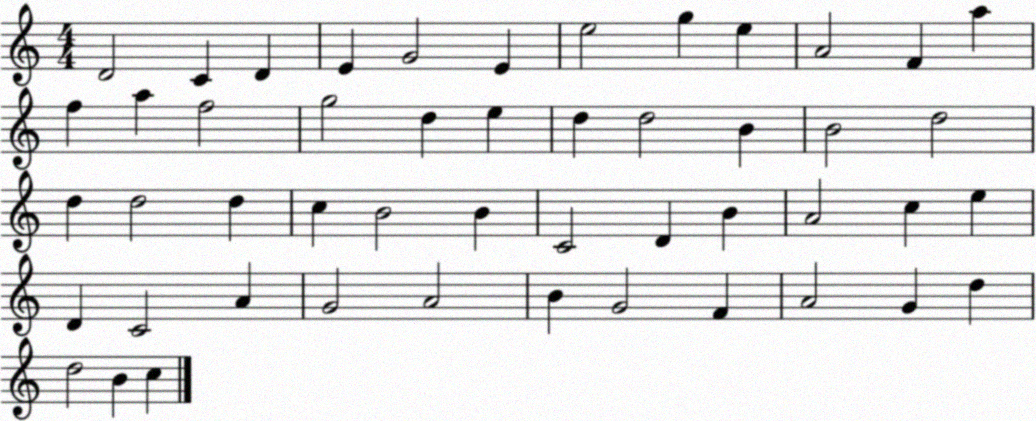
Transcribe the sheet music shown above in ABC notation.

X:1
T:
M:4/4
L:1/8
K:C
D4 C2 D2 | E2 G4 E2 | e4 g2 e2 | A4 F2 a2 |
f2 a2 f4 | g4 d2 e2 | d2 d4 B2 | B4 d4 |
d2 d4 d2 | c2 B4 B2 | C4 D2 B2 | A4 c2 e2 |
D2 C4 A2 | G4 A4 | B2 G4 F2 | A4 G2 d2 |
d4 B2 c2 |]